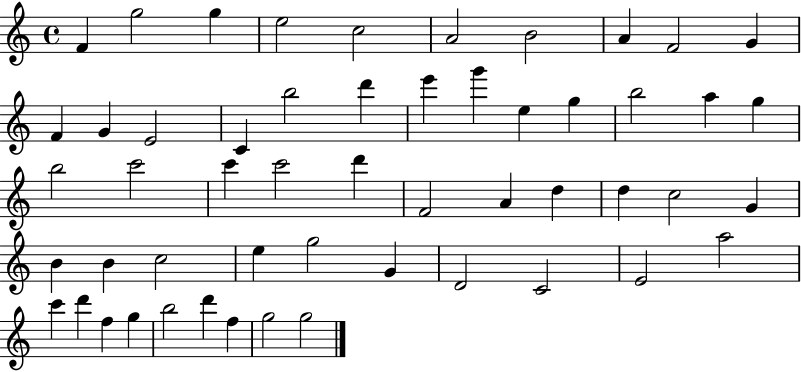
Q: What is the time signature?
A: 4/4